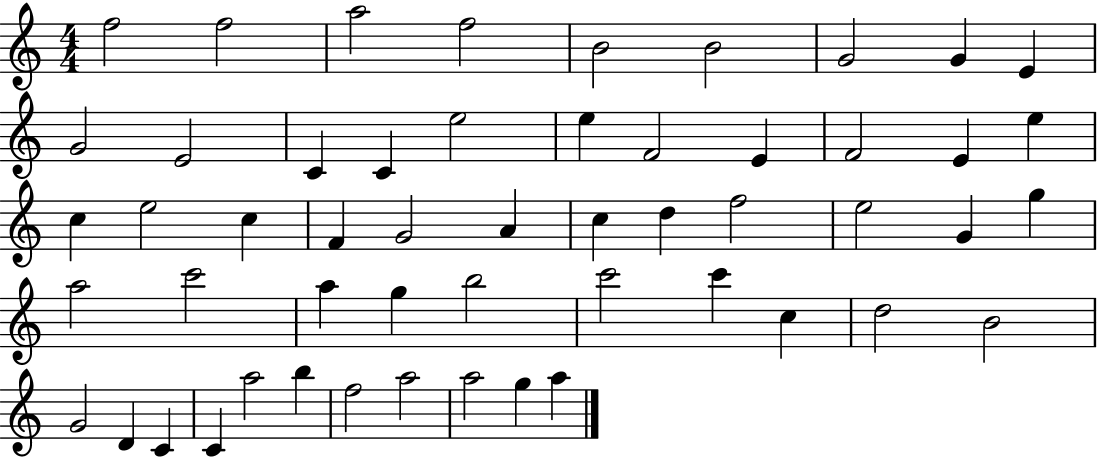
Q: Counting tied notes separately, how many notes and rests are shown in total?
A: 53